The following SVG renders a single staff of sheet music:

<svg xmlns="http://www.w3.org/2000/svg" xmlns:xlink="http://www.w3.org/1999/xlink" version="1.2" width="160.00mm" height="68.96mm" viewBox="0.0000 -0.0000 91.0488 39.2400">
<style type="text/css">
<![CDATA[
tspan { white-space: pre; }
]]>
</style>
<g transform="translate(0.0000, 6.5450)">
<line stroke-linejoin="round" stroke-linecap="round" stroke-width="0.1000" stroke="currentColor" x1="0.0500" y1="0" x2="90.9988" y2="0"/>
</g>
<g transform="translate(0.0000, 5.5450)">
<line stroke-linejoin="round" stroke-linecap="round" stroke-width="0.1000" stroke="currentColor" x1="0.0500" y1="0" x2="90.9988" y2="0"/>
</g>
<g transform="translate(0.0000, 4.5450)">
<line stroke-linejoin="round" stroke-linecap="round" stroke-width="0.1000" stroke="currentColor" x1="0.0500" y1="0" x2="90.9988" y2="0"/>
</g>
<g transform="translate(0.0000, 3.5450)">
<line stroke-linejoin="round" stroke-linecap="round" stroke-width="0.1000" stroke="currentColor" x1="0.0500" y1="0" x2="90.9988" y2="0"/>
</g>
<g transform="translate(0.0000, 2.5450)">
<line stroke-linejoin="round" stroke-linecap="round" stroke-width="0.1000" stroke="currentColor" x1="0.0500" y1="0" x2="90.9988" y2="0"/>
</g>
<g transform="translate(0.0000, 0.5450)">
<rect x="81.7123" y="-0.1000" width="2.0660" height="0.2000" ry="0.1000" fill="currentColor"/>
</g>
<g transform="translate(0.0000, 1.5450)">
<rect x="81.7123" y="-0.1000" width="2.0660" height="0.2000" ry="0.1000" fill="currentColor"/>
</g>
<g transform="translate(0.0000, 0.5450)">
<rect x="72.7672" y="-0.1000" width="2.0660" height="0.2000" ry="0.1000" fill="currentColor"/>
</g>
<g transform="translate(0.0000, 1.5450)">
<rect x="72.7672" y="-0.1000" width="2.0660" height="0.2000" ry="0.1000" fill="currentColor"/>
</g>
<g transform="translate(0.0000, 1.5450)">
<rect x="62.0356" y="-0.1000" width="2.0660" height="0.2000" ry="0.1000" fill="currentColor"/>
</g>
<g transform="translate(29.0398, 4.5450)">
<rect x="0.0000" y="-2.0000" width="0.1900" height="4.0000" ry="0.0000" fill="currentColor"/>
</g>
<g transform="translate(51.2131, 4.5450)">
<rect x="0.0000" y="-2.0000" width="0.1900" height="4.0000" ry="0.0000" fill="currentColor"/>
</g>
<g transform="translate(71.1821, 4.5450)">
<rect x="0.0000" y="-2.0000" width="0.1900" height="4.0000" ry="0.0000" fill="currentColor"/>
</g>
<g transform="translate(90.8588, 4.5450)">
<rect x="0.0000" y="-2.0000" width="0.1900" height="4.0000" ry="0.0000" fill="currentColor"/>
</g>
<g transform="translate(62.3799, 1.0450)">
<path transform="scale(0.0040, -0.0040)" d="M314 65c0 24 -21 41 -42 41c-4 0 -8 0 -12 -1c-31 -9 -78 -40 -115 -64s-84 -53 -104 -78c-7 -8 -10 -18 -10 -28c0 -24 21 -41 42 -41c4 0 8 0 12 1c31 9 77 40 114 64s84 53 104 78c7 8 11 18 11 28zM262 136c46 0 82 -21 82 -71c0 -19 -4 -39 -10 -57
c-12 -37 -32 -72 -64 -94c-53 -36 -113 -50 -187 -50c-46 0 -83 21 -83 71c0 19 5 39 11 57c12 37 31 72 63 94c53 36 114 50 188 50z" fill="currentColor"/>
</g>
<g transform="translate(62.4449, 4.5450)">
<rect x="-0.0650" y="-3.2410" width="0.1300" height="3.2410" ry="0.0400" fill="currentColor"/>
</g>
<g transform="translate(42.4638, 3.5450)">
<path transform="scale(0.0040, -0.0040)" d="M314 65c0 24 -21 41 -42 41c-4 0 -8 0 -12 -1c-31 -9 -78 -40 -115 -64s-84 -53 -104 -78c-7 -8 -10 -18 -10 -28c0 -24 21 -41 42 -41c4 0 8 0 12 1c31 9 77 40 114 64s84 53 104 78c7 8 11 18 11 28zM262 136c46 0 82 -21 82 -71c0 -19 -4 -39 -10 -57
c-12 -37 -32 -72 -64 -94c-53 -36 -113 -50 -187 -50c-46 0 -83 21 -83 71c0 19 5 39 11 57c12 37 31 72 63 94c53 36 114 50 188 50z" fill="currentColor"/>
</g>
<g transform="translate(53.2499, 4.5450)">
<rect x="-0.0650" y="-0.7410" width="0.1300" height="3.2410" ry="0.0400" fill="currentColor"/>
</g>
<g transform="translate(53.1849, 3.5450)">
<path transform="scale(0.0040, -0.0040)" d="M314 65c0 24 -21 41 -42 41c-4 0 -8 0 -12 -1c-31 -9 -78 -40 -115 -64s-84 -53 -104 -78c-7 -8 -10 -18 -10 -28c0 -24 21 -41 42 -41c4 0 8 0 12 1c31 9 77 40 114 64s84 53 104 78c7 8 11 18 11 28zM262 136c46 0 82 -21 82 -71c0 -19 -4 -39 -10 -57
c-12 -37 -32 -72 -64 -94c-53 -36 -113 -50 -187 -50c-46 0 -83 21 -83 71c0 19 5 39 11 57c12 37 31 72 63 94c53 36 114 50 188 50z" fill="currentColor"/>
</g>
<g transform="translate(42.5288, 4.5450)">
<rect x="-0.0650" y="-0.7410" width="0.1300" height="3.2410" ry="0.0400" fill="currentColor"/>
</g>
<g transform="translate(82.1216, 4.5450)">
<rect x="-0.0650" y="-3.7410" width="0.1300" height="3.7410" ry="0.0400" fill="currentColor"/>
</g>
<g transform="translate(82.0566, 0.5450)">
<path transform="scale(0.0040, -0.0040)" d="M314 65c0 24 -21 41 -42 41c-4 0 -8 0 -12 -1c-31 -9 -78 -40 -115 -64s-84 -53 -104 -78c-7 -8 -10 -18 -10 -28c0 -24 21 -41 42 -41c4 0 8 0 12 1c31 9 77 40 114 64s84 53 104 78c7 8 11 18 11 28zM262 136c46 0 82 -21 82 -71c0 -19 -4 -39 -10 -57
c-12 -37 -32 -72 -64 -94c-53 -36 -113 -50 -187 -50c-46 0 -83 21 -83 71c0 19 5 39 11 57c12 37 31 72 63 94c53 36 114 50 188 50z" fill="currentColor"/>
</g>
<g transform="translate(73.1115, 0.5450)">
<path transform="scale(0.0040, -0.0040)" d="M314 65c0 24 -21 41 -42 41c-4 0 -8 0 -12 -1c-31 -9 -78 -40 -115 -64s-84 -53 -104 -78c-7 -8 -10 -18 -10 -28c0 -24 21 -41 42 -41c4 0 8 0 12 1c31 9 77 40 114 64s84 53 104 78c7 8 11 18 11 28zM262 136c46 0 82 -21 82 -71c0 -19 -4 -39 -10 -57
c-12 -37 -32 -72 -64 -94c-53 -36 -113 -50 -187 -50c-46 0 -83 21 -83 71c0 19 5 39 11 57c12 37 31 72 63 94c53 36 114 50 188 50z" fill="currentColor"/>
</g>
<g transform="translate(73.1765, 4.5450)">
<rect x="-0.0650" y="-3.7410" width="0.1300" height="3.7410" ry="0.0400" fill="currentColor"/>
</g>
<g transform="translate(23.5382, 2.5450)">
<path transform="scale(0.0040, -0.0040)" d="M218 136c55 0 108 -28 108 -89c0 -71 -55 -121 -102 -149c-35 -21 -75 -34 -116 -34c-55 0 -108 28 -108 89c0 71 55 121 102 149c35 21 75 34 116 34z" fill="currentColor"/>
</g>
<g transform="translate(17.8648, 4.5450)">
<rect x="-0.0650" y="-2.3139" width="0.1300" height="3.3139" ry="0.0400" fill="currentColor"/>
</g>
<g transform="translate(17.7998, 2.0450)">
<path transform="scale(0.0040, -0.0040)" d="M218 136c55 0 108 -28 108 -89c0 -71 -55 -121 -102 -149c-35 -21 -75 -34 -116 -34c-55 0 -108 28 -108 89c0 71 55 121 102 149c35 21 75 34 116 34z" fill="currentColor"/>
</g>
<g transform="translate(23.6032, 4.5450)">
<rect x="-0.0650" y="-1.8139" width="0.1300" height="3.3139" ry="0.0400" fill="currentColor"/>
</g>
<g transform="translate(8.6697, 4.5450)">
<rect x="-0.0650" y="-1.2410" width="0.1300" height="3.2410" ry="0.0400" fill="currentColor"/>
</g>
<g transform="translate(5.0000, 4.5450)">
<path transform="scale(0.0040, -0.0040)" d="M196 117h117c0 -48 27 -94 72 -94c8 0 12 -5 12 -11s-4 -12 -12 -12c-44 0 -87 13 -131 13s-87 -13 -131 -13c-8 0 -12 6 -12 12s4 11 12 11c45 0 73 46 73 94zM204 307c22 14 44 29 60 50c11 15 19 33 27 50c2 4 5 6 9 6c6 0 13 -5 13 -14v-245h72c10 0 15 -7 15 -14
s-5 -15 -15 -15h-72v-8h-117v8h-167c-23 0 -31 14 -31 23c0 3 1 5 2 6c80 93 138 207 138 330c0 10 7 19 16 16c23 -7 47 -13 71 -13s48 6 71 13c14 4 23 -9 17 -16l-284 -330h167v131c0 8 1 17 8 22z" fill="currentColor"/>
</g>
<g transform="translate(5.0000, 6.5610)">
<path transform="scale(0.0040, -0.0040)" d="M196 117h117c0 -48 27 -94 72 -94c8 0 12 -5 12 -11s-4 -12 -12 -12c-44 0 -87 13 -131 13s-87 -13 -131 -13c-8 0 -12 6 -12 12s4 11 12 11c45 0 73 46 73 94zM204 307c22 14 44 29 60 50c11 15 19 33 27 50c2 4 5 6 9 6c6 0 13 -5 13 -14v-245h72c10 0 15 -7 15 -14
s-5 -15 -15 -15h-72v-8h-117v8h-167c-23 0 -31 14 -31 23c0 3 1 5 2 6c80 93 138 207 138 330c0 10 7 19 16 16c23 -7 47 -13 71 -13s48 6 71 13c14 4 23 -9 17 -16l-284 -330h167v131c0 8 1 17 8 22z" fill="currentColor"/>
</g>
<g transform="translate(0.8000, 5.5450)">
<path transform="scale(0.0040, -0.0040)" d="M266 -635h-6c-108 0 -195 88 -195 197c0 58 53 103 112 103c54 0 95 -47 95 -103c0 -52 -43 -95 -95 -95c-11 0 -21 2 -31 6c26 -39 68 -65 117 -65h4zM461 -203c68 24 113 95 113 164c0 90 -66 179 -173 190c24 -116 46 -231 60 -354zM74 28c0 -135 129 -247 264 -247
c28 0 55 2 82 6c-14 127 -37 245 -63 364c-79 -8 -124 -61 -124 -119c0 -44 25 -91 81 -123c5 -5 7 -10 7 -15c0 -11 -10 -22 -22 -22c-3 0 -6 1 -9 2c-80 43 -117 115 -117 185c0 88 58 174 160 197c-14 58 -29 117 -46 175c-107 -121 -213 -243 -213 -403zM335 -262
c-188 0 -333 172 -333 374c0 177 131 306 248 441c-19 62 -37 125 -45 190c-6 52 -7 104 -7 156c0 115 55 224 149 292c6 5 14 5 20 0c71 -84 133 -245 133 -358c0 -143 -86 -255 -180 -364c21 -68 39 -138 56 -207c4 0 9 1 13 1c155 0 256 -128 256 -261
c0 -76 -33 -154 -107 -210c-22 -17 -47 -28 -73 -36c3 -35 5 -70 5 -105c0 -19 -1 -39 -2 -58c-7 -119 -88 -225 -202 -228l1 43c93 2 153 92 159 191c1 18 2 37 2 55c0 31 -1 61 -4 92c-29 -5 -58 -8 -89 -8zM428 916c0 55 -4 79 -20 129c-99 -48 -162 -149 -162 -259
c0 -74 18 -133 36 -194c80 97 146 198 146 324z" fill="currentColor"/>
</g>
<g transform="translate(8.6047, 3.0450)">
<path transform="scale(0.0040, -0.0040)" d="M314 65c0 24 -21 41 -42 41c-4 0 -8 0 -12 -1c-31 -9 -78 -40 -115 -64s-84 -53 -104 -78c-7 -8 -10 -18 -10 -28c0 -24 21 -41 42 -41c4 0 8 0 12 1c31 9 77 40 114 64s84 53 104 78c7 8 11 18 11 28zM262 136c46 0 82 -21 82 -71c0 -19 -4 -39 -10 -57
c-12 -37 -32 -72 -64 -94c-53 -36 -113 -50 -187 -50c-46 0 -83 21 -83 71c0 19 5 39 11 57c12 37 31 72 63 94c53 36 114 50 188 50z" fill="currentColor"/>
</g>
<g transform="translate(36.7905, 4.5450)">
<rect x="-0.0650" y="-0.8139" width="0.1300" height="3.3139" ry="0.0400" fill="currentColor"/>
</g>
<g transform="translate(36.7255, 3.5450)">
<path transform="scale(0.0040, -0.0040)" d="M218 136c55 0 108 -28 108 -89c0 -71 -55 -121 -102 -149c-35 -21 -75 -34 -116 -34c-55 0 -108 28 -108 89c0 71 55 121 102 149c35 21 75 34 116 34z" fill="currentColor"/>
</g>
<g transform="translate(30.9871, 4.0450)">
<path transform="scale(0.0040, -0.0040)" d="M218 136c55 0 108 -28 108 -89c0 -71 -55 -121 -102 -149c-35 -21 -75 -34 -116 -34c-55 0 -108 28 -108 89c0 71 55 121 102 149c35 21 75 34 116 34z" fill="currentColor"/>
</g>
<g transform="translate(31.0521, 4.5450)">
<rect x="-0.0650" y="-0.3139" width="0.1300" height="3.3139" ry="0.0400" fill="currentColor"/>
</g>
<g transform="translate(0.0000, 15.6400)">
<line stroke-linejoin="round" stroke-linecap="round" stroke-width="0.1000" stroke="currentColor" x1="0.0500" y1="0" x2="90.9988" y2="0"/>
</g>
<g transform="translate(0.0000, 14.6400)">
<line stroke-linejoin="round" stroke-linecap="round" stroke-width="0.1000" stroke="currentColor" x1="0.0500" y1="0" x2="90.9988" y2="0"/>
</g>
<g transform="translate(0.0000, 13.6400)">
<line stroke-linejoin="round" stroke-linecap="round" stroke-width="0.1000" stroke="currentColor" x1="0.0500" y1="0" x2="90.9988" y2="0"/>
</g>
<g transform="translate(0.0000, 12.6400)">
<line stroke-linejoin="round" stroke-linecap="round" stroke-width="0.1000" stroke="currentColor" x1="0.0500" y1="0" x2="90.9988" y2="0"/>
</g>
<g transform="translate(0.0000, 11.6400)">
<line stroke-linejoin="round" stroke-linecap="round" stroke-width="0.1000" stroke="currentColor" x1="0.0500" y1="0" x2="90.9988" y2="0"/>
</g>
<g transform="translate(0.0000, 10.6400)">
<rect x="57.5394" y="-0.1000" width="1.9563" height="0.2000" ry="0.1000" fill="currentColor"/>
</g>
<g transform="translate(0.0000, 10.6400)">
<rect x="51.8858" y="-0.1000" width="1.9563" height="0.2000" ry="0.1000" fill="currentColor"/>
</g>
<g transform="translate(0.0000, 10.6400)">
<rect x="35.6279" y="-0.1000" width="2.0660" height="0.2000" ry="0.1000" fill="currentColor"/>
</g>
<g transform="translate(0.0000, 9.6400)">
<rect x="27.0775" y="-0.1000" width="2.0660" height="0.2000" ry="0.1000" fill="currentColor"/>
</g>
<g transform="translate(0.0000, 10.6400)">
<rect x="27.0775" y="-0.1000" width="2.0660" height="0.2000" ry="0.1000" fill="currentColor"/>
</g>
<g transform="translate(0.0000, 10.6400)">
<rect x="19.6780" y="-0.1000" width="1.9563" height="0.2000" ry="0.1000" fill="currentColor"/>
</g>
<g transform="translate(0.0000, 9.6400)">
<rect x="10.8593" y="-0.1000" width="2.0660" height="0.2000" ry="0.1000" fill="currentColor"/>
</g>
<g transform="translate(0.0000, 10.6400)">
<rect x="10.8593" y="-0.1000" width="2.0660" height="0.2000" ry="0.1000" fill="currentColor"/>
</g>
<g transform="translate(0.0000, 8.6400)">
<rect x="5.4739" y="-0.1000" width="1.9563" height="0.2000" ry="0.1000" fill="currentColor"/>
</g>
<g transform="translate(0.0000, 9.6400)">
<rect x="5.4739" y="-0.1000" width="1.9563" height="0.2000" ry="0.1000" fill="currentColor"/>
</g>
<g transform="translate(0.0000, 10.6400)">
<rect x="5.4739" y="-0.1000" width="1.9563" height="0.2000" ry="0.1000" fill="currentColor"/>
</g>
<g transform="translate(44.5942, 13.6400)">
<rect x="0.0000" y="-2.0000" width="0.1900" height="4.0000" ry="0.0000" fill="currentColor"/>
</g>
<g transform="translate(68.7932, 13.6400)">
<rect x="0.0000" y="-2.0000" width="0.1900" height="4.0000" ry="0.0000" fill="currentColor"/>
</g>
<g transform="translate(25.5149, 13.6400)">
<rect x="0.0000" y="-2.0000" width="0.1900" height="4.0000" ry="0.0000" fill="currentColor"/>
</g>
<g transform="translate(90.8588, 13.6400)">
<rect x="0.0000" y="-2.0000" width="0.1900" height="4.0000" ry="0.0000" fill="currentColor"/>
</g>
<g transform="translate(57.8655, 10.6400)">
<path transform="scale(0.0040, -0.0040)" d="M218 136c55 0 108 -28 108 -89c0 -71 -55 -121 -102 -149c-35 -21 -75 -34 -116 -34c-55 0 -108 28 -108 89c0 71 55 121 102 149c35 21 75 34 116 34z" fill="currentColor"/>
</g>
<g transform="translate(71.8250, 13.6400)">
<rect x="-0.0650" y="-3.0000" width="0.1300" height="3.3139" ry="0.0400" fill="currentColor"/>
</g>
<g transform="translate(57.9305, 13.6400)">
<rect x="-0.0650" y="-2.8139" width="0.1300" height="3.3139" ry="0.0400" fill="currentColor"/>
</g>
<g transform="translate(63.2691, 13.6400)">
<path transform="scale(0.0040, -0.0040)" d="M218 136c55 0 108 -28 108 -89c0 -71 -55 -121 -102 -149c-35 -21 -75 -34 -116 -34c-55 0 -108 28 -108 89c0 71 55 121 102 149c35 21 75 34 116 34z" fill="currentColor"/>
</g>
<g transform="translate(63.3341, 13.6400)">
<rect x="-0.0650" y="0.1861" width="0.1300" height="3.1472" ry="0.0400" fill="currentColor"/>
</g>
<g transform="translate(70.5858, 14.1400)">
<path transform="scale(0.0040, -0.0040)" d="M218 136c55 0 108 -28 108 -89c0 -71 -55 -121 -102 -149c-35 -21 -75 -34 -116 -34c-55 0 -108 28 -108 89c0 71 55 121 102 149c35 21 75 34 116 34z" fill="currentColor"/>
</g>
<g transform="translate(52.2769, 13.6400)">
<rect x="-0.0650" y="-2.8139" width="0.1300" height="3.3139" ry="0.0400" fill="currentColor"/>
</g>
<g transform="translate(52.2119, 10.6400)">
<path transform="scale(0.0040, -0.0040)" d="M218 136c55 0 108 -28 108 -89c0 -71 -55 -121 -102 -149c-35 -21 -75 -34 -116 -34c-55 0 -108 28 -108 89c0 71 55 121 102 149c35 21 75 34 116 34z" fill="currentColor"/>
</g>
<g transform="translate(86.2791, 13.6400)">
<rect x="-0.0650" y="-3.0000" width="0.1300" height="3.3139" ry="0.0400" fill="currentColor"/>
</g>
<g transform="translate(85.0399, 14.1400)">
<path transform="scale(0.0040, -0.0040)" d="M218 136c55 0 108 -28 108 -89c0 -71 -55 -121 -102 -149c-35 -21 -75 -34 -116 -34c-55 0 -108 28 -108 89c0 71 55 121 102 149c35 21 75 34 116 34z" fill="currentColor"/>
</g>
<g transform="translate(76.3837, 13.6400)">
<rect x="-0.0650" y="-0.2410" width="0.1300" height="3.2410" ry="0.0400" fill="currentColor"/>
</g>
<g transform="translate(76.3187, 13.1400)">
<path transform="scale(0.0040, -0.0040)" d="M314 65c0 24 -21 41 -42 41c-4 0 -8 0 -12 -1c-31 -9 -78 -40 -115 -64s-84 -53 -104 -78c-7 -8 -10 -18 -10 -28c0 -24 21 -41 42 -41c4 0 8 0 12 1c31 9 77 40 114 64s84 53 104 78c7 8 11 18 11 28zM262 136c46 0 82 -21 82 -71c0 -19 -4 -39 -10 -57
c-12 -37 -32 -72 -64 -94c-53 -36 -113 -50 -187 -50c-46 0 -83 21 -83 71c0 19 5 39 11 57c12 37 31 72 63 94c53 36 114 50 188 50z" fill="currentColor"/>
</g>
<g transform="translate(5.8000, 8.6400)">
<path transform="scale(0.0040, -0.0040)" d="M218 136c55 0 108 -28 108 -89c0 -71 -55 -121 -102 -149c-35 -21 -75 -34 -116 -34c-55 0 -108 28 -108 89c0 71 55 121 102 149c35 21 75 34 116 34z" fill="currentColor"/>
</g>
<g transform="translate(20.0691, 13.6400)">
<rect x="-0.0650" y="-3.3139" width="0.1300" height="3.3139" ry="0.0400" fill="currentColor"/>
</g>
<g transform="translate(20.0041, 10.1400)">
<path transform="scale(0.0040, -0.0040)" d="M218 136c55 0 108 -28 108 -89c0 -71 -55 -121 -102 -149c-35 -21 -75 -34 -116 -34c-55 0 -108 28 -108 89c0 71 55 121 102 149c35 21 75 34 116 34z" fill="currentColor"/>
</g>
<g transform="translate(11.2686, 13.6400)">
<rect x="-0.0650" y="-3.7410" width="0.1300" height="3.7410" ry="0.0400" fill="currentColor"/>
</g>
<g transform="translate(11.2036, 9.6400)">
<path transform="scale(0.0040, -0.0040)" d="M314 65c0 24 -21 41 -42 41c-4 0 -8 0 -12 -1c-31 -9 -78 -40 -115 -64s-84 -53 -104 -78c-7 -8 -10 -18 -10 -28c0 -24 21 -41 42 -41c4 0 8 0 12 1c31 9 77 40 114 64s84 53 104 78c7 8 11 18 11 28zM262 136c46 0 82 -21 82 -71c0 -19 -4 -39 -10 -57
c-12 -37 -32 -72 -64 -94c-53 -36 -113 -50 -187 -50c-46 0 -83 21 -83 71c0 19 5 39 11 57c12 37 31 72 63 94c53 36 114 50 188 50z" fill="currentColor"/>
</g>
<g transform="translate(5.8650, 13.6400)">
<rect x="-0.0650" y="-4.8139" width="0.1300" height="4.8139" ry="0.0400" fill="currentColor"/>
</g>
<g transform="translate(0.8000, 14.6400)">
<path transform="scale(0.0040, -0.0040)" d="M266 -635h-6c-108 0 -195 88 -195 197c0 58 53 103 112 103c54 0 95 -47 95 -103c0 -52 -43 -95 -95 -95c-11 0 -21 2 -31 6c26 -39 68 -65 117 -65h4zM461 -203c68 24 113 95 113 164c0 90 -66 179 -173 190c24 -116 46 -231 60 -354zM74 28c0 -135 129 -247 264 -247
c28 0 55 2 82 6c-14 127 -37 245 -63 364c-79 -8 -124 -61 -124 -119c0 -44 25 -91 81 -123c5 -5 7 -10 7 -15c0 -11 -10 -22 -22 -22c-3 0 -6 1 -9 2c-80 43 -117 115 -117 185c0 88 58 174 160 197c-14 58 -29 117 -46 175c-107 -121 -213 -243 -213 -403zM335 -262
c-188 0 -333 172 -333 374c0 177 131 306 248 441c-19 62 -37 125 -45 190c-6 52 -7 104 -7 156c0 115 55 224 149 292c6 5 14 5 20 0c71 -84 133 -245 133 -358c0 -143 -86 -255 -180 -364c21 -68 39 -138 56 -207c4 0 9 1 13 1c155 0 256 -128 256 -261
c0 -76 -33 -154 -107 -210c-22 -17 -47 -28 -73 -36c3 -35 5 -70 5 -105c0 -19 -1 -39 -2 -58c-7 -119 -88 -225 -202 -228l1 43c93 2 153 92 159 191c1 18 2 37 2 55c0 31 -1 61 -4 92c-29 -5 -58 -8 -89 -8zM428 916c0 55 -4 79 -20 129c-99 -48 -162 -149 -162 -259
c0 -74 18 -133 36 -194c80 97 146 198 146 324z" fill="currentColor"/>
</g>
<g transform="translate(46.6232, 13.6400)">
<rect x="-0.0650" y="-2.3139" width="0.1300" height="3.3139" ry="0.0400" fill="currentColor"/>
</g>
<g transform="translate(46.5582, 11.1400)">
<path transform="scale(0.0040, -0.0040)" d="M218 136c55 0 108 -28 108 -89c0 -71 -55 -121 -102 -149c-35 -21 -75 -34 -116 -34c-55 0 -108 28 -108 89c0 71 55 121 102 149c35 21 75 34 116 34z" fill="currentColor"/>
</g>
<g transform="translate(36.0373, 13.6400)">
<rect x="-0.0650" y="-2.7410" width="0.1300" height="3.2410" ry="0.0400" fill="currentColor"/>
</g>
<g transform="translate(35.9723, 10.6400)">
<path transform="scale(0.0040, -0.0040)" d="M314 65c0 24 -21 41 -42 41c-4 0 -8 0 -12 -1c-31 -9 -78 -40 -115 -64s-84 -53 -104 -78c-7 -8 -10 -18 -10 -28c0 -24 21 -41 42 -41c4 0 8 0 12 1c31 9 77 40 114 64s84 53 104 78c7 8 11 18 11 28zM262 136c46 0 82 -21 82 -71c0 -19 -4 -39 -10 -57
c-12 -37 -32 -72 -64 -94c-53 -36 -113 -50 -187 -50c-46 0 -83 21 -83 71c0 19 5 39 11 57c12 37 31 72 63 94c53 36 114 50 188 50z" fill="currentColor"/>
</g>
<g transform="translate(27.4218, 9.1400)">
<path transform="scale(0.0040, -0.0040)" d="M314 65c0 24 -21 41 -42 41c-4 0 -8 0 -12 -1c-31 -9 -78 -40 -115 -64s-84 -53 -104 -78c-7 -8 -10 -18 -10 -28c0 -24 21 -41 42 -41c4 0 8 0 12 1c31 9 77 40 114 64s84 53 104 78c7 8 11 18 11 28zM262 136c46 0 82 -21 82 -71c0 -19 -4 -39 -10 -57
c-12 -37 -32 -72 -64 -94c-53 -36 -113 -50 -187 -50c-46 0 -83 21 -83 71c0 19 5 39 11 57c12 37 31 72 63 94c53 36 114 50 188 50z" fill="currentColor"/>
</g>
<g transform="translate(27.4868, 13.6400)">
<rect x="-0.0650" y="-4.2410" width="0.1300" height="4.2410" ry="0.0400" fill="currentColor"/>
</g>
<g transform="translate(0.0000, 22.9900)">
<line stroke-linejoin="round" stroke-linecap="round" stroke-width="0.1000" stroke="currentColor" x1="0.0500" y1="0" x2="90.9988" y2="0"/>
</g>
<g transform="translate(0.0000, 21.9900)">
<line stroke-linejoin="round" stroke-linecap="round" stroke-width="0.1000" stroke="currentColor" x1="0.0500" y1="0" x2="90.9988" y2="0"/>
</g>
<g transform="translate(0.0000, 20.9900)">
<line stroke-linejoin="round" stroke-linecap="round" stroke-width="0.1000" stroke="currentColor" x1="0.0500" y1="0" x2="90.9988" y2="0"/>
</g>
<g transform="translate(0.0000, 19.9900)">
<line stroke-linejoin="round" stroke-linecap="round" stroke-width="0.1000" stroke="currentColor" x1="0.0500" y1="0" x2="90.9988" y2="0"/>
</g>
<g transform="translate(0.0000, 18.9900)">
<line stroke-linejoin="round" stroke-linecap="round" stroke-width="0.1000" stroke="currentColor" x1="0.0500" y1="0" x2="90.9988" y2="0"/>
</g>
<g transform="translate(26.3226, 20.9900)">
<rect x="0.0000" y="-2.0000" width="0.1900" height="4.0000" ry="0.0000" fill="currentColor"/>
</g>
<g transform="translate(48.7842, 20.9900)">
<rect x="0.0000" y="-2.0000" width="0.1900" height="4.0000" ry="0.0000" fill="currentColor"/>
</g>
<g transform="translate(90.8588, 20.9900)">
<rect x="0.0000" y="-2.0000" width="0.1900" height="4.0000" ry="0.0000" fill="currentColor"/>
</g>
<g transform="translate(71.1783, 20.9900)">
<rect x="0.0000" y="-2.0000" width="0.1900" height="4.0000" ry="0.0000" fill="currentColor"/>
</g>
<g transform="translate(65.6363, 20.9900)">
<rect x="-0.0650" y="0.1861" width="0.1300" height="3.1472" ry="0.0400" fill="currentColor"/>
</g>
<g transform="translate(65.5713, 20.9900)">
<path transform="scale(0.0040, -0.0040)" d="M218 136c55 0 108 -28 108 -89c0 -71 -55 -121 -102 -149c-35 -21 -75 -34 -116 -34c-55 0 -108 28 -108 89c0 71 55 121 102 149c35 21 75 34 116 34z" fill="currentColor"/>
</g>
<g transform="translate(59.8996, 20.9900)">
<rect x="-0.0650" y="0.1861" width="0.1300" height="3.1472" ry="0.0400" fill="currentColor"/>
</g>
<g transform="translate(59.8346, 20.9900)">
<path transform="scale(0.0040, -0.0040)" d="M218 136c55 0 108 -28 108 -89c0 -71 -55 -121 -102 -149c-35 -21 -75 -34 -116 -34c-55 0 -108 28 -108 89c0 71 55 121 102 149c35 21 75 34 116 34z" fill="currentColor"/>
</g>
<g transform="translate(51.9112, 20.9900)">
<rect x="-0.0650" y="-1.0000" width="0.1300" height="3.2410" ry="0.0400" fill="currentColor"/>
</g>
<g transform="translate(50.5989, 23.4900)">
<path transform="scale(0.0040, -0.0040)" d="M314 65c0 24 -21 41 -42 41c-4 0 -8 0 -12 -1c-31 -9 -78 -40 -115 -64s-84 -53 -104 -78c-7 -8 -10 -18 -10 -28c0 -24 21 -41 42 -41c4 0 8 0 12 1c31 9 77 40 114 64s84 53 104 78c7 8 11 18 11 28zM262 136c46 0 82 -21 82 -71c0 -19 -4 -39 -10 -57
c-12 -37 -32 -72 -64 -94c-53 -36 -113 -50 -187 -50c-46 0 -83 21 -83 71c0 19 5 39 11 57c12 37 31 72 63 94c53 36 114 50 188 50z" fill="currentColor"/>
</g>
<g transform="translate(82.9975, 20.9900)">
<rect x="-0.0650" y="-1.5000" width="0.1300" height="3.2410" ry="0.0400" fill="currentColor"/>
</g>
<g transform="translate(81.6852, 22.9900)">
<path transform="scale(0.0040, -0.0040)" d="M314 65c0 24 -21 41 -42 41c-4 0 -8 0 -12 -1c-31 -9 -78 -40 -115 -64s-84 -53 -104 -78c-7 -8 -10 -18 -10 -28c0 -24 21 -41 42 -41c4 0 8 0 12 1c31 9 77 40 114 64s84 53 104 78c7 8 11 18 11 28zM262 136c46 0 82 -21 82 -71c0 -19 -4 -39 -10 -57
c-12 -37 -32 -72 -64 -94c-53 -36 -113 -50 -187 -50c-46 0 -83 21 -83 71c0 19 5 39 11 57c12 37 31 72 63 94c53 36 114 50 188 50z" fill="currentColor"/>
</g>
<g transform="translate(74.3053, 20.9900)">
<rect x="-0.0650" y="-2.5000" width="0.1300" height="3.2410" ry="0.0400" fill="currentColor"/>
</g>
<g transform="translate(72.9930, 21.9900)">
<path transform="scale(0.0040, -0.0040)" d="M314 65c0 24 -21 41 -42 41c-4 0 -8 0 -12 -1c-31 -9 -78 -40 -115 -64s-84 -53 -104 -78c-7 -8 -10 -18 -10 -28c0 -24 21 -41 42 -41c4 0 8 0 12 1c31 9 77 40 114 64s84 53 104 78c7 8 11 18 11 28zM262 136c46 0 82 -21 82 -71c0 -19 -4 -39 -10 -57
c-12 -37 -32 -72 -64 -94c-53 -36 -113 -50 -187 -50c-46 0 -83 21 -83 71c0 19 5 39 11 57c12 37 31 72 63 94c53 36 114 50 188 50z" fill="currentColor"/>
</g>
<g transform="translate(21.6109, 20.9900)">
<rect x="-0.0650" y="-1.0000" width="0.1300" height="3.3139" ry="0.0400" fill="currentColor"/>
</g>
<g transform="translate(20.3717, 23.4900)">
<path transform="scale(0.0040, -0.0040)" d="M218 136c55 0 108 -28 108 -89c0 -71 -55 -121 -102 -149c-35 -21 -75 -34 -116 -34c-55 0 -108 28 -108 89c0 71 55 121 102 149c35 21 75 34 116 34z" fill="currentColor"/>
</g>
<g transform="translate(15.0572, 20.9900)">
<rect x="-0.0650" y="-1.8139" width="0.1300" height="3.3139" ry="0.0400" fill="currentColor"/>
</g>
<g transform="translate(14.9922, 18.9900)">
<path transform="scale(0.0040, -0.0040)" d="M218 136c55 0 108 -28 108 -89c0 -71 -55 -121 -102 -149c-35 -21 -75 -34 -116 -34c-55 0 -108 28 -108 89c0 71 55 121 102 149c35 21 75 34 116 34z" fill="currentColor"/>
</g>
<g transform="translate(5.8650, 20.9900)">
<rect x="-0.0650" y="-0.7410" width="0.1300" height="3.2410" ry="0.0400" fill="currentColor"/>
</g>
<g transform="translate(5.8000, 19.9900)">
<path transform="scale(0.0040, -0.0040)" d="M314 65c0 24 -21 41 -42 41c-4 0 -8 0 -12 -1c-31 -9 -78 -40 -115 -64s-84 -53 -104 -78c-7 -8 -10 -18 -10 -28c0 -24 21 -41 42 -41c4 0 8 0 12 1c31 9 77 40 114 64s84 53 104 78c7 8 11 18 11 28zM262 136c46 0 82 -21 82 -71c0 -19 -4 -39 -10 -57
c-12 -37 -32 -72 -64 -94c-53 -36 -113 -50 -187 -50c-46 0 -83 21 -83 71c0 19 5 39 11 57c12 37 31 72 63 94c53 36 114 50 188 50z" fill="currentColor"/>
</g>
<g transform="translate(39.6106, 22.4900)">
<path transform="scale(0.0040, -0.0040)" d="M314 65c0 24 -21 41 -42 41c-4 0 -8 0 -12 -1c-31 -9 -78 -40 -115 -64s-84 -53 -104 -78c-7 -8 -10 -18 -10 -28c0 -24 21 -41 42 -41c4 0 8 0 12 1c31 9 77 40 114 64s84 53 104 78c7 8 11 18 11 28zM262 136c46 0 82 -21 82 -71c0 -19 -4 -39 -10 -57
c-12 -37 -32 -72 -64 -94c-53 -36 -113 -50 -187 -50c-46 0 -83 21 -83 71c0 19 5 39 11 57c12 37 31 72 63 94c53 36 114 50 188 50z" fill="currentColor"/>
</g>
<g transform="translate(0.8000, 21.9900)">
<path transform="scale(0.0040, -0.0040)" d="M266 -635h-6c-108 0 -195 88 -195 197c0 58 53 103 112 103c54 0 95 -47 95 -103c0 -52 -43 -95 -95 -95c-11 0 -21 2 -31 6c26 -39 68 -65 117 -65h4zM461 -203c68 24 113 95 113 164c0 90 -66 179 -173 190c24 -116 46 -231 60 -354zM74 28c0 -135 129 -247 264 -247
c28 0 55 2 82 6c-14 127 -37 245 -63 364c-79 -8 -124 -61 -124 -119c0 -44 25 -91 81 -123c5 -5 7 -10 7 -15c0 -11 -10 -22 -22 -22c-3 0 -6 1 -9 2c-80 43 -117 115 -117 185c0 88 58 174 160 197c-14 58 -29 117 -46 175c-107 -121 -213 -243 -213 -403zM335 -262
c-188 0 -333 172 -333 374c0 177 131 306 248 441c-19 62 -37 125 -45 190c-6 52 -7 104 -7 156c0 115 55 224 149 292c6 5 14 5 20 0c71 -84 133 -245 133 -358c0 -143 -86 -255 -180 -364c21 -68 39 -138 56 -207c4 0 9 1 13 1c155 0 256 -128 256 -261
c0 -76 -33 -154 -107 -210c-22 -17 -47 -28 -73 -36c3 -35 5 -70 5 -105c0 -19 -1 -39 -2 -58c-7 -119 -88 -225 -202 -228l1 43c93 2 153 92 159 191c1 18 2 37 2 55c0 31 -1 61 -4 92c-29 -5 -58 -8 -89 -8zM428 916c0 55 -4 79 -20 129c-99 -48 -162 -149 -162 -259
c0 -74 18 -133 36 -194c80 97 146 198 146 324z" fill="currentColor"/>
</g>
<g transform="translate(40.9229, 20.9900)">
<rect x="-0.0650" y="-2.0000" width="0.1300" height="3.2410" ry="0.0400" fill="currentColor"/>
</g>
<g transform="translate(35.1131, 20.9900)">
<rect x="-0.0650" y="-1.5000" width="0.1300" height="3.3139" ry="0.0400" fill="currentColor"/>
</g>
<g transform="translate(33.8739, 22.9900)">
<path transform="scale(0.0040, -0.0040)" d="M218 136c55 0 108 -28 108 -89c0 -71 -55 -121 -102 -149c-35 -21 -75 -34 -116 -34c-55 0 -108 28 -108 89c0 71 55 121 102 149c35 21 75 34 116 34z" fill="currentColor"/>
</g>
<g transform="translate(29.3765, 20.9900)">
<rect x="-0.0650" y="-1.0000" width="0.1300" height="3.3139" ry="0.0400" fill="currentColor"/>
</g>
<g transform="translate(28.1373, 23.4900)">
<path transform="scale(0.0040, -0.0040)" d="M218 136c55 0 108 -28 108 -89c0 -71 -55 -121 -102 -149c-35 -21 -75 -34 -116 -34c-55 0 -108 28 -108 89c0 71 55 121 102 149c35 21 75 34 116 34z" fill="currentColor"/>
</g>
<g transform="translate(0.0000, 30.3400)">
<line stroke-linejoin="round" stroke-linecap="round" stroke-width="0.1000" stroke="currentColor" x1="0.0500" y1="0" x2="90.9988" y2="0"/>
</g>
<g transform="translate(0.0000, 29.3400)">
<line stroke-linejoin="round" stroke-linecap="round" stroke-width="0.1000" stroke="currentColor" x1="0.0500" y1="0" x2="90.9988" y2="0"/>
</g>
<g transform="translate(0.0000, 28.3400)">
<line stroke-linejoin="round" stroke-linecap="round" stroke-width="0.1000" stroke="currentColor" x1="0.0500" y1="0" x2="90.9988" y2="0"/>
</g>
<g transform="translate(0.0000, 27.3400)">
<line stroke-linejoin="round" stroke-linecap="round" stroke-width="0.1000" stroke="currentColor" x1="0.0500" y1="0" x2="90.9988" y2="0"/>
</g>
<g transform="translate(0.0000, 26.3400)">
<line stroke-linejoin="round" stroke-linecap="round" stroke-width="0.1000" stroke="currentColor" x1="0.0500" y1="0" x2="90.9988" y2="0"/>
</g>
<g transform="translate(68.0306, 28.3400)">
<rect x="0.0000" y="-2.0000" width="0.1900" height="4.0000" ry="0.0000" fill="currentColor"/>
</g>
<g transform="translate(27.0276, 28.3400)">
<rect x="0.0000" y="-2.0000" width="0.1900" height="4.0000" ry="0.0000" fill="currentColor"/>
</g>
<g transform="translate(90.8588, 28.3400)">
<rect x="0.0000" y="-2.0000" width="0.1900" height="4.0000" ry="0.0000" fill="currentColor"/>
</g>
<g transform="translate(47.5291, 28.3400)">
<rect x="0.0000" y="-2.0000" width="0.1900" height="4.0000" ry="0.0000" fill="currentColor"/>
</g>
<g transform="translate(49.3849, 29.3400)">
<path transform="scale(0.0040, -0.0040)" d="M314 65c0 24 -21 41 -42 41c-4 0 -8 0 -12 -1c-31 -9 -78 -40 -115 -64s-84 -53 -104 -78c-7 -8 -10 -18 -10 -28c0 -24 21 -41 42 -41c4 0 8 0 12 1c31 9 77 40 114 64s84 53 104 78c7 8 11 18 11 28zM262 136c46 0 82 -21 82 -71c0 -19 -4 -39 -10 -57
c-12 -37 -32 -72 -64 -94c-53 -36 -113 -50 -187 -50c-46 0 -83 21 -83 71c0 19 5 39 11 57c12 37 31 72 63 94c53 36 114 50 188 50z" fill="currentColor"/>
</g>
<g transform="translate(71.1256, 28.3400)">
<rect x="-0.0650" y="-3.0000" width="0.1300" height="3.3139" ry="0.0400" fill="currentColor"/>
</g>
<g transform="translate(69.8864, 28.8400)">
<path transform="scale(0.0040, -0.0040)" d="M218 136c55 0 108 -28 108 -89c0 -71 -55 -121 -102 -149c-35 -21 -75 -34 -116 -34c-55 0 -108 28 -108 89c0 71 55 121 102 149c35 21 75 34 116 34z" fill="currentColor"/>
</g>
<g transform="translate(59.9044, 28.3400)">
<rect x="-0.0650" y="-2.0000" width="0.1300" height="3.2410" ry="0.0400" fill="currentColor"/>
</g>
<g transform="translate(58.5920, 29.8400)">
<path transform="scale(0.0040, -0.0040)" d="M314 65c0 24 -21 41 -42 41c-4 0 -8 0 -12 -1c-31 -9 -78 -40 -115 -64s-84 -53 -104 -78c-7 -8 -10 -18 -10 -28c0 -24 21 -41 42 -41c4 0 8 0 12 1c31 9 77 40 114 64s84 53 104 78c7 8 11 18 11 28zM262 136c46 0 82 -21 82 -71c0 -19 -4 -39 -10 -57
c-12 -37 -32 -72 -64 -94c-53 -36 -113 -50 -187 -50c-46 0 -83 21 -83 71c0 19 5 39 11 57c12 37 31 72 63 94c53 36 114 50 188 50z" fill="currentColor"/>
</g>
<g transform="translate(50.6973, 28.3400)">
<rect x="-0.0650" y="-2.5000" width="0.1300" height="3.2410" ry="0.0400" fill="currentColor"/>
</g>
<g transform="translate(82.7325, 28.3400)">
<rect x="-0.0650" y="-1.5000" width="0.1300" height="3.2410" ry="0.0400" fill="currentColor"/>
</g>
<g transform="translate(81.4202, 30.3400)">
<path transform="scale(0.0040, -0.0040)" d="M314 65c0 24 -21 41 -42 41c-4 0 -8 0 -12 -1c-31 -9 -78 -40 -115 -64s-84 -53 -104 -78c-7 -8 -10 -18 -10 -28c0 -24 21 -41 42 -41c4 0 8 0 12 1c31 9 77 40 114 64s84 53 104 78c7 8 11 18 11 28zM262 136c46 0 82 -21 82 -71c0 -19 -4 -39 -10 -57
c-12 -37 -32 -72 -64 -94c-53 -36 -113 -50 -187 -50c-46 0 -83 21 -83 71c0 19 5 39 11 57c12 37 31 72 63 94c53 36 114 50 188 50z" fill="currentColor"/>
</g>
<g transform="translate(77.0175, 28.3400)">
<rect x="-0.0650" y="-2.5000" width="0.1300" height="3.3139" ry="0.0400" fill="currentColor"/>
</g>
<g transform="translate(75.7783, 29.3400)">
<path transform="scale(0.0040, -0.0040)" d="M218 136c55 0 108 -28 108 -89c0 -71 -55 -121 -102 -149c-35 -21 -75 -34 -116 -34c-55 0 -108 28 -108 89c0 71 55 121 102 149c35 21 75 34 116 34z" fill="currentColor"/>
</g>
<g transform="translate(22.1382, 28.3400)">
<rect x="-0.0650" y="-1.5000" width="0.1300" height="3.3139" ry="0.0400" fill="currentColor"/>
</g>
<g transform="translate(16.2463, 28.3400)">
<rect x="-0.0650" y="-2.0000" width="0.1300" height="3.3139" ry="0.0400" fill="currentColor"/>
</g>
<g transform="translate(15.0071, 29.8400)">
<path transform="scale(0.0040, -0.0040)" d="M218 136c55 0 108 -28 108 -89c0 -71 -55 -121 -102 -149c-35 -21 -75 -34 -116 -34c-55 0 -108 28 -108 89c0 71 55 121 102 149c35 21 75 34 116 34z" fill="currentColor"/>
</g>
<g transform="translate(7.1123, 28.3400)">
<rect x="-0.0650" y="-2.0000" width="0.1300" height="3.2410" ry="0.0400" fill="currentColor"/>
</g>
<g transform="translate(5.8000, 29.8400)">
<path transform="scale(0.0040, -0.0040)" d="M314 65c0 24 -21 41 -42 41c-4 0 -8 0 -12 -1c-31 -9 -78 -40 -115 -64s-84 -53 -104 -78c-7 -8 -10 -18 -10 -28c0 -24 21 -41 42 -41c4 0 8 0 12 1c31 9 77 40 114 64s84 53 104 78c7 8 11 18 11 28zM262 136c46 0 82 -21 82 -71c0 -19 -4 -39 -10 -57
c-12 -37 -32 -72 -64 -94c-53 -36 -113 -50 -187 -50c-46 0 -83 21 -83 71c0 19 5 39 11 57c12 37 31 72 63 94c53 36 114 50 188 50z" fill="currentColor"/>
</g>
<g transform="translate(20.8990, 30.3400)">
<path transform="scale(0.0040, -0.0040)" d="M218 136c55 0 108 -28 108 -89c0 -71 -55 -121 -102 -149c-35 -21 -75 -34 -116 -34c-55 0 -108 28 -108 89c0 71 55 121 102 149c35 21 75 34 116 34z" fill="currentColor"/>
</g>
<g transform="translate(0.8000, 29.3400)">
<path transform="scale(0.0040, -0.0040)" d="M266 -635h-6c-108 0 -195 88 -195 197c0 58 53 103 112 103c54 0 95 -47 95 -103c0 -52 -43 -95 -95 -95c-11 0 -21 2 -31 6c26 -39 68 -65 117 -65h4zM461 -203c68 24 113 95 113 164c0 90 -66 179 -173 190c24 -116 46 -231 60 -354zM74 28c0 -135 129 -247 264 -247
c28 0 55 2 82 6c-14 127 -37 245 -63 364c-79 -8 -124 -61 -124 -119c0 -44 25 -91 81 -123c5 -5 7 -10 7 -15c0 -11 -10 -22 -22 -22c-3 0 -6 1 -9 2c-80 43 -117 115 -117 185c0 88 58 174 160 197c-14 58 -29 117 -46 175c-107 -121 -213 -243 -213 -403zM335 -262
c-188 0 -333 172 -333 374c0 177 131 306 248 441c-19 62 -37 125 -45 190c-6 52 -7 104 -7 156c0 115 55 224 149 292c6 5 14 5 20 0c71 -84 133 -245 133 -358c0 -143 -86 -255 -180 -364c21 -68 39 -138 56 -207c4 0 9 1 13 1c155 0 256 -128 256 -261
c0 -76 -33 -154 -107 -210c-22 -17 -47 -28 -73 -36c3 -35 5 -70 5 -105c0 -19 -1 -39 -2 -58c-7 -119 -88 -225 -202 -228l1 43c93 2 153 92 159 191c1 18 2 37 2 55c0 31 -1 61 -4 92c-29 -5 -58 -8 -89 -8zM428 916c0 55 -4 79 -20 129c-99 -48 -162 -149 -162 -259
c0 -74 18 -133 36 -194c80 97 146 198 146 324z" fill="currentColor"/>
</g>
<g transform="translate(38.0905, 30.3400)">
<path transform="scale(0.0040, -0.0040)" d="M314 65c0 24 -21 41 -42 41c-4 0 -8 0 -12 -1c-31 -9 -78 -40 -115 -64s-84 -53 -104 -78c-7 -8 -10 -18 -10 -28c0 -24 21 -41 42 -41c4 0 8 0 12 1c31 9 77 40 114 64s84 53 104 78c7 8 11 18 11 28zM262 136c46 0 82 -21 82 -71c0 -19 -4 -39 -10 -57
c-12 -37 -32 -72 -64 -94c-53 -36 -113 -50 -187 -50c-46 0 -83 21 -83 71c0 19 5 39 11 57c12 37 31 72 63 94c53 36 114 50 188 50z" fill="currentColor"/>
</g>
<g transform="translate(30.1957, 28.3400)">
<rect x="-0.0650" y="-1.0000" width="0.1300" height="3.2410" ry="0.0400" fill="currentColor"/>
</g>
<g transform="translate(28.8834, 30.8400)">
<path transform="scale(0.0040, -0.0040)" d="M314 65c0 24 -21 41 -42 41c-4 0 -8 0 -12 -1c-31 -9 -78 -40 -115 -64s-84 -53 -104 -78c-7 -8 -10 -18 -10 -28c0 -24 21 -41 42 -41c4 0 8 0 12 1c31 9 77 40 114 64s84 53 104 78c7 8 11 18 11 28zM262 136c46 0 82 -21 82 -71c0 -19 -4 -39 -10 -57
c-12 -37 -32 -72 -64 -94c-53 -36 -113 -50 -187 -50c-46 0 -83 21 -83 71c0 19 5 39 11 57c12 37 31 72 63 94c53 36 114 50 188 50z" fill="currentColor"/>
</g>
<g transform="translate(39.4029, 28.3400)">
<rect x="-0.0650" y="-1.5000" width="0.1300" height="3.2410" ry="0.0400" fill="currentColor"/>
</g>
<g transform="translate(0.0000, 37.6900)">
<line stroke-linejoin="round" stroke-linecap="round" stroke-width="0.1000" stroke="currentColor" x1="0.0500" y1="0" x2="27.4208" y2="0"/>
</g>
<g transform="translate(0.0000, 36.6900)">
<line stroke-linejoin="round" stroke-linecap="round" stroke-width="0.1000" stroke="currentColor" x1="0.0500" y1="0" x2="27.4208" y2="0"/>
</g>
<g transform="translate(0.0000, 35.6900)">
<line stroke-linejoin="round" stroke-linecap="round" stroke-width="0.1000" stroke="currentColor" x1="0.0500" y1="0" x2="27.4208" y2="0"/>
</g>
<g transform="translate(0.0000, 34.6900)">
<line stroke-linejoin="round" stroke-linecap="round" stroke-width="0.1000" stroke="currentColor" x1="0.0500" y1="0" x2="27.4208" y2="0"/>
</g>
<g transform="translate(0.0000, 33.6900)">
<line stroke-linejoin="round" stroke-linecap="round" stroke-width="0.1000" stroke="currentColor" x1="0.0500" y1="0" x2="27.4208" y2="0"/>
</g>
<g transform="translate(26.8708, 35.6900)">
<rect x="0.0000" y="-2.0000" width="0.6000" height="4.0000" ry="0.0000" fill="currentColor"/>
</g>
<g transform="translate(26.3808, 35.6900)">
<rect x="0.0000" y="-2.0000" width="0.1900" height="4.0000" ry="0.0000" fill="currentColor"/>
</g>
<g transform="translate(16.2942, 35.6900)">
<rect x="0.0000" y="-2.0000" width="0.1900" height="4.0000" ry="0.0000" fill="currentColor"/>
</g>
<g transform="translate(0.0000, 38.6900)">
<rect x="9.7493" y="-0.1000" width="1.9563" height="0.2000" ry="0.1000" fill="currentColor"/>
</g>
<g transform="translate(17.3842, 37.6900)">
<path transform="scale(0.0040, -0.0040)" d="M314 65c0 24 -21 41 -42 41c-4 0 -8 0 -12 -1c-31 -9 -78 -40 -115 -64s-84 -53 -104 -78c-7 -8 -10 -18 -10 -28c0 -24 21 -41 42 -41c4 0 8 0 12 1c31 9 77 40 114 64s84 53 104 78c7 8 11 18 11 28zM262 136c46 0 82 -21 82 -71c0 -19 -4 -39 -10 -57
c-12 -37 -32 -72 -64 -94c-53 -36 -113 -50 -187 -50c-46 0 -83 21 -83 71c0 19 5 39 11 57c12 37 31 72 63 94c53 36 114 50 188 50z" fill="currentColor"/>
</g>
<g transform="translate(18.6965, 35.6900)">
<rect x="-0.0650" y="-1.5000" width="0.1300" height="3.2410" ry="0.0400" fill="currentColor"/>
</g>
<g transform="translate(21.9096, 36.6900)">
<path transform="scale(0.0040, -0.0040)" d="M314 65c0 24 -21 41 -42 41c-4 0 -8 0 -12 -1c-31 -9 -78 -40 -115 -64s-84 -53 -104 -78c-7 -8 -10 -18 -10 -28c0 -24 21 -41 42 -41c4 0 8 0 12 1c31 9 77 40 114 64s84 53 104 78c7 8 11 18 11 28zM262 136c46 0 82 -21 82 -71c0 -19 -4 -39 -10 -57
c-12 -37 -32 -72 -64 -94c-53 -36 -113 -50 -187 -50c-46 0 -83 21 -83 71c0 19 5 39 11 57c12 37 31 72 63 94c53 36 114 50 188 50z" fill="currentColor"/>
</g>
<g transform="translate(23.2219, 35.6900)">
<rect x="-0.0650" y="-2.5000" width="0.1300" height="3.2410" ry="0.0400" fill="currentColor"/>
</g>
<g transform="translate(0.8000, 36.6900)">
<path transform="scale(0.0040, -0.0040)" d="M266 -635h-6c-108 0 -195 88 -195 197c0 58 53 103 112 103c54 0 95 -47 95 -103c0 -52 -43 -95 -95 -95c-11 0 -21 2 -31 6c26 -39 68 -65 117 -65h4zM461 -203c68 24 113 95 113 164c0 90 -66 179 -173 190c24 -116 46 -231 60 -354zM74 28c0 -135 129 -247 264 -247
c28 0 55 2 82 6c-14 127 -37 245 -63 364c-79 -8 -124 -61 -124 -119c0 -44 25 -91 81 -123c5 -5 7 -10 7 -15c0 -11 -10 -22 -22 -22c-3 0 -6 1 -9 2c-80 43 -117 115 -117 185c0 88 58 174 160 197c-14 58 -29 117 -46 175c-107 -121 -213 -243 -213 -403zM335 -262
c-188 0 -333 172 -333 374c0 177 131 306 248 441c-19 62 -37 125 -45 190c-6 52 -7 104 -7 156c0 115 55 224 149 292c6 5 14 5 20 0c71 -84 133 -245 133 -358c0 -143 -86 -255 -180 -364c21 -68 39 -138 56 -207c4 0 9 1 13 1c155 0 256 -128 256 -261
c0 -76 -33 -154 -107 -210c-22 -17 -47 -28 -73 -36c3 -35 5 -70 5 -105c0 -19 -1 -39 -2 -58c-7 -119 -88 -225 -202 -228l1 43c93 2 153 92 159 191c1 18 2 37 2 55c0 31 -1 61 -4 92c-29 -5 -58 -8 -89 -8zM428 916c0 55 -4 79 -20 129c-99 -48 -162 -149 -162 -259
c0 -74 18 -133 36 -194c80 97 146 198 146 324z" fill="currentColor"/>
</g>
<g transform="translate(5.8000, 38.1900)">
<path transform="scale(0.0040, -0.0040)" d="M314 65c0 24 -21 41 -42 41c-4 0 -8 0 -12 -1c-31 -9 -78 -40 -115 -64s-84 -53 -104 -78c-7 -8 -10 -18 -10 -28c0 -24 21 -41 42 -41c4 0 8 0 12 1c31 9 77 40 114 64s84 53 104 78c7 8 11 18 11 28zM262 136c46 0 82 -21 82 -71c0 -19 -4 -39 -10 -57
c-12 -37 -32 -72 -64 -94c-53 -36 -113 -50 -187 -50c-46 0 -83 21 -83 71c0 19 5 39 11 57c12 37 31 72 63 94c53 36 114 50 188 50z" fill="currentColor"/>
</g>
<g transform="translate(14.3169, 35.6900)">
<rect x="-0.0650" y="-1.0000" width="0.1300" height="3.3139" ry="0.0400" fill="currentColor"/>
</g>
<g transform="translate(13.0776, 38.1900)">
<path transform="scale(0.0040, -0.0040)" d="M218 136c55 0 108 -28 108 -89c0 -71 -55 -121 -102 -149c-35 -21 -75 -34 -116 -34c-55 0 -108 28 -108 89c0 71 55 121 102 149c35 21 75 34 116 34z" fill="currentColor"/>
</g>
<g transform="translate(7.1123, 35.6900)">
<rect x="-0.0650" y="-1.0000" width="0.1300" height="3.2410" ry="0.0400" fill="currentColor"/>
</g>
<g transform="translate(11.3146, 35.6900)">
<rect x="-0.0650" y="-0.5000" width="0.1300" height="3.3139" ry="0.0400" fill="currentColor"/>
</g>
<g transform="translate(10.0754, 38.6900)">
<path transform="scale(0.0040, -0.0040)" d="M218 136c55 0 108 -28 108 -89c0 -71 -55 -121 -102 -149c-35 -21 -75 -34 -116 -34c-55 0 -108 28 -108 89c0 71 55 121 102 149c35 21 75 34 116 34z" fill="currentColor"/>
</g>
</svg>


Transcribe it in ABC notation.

X:1
T:
M:4/4
L:1/8
K:C
e4 g2 f2 | c2 d2 d4 | d4 b4 | c'4 c'4 |
e'2 c'4 b2 | d'4 a4 | g2 a2 a2 B2 | A2 c4 A2 |
d4 f2 D2 | D2 E2 F4 | D4 B2 B2 | G4 E4 |
F4 F2 E2 | D4 E4 | G4 F4 | A2 G2 E4 |
D4 C2 D2 | E4 G4 |]